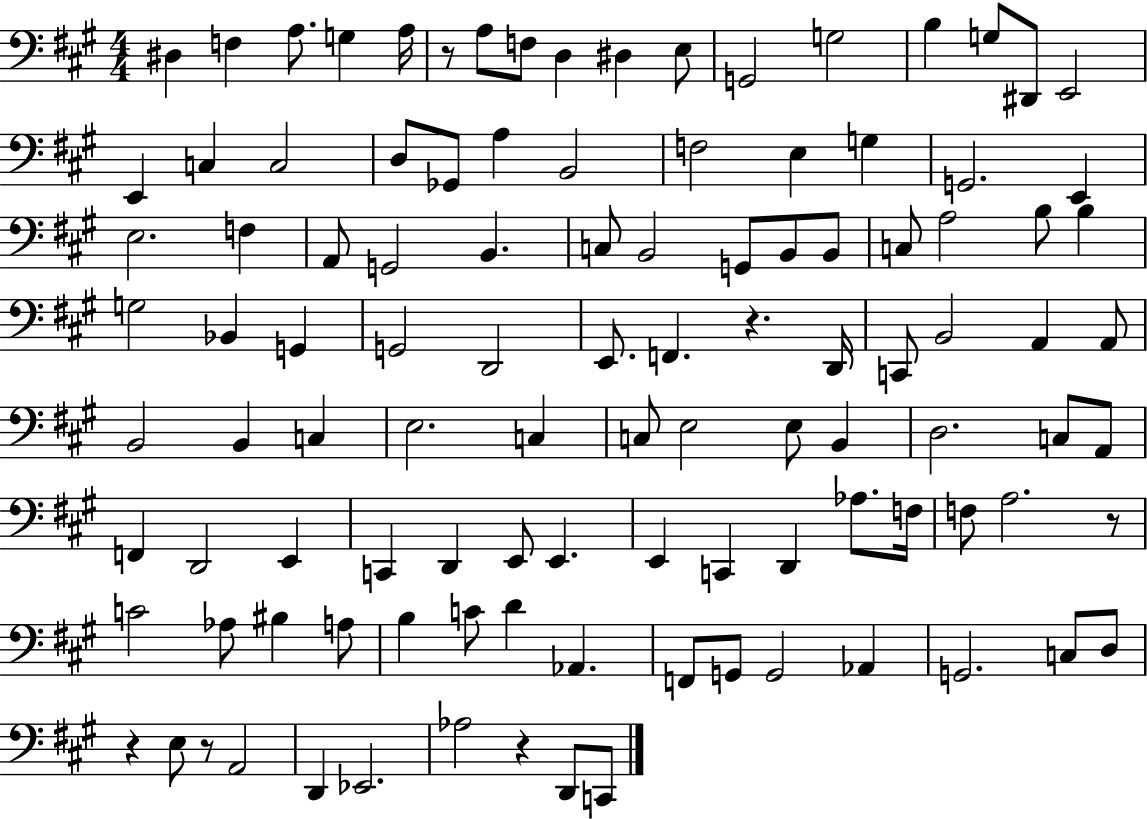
D#3/q F3/q A3/e. G3/q A3/s R/e A3/e F3/e D3/q D#3/q E3/e G2/h G3/h B3/q G3/e D#2/e E2/h E2/q C3/q C3/h D3/e Gb2/e A3/q B2/h F3/h E3/q G3/q G2/h. E2/q E3/h. F3/q A2/e G2/h B2/q. C3/e B2/h G2/e B2/e B2/e C3/e A3/h B3/e B3/q G3/h Bb2/q G2/q G2/h D2/h E2/e. F2/q. R/q. D2/s C2/e B2/h A2/q A2/e B2/h B2/q C3/q E3/h. C3/q C3/e E3/h E3/e B2/q D3/h. C3/e A2/e F2/q D2/h E2/q C2/q D2/q E2/e E2/q. E2/q C2/q D2/q Ab3/e. F3/s F3/e A3/h. R/e C4/h Ab3/e B#3/q A3/e B3/q C4/e D4/q Ab2/q. F2/e G2/e G2/h Ab2/q G2/h. C3/e D3/e R/q E3/e R/e A2/h D2/q Eb2/h. Ab3/h R/q D2/e C2/e